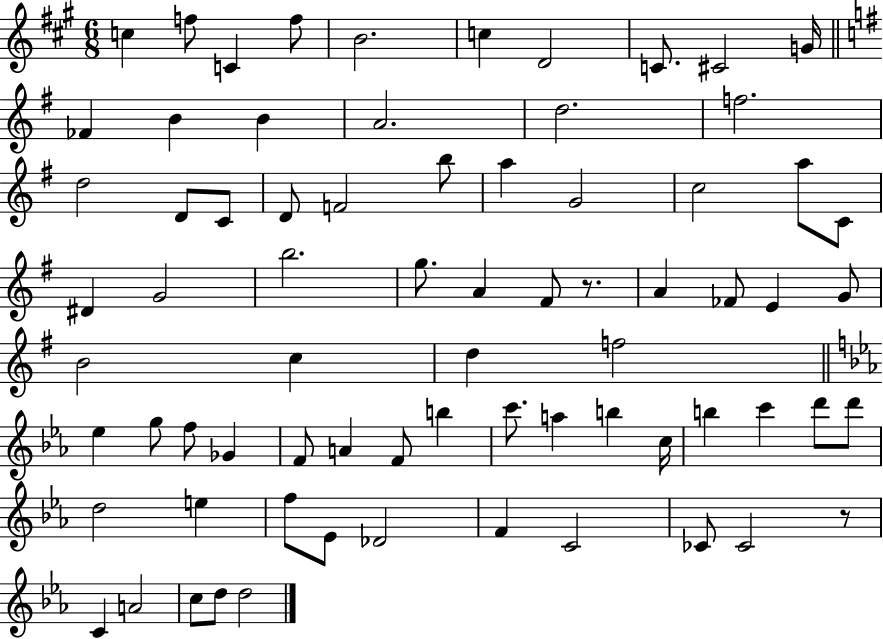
{
  \clef treble
  \numericTimeSignature
  \time 6/8
  \key a \major
  c''4 f''8 c'4 f''8 | b'2. | c''4 d'2 | c'8. cis'2 g'16 | \break \bar "||" \break \key g \major fes'4 b'4 b'4 | a'2. | d''2. | f''2. | \break d''2 d'8 c'8 | d'8 f'2 b''8 | a''4 g'2 | c''2 a''8 c'8 | \break dis'4 g'2 | b''2. | g''8. a'4 fis'8 r8. | a'4 fes'8 e'4 g'8 | \break b'2 c''4 | d''4 f''2 | \bar "||" \break \key c \minor ees''4 g''8 f''8 ges'4 | f'8 a'4 f'8 b''4 | c'''8. a''4 b''4 c''16 | b''4 c'''4 d'''8 d'''8 | \break d''2 e''4 | f''8 ees'8 des'2 | f'4 c'2 | ces'8 ces'2 r8 | \break c'4 a'2 | c''8 d''8 d''2 | \bar "|."
}